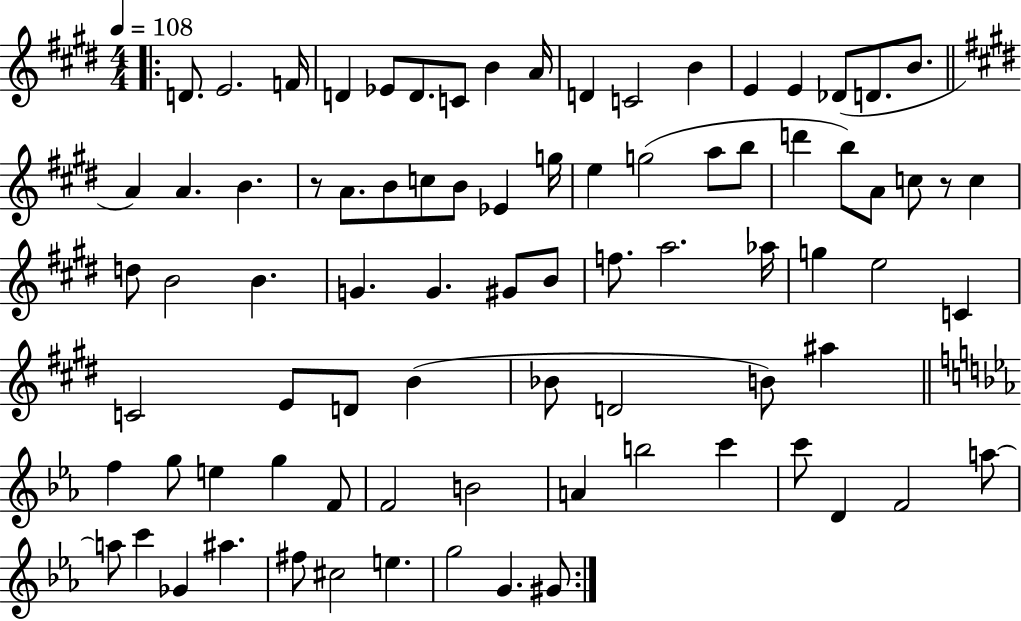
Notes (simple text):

D4/e. E4/h. F4/s D4/q Eb4/e D4/e. C4/e B4/q A4/s D4/q C4/h B4/q E4/q E4/q Db4/e D4/e. B4/e. A4/q A4/q. B4/q. R/e A4/e. B4/e C5/e B4/e Eb4/q G5/s E5/q G5/h A5/e B5/e D6/q B5/e A4/e C5/e R/e C5/q D5/e B4/h B4/q. G4/q. G4/q. G#4/e B4/e F5/e. A5/h. Ab5/s G5/q E5/h C4/q C4/h E4/e D4/e B4/q Bb4/e D4/h B4/e A#5/q F5/q G5/e E5/q G5/q F4/e F4/h B4/h A4/q B5/h C6/q C6/e D4/q F4/h A5/e A5/e C6/q Gb4/q A#5/q. F#5/e C#5/h E5/q. G5/h G4/q. G#4/e